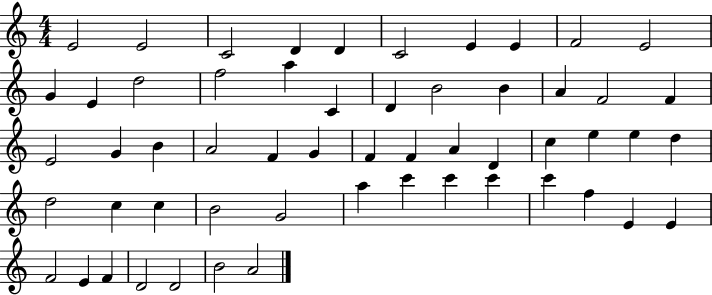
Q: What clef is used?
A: treble